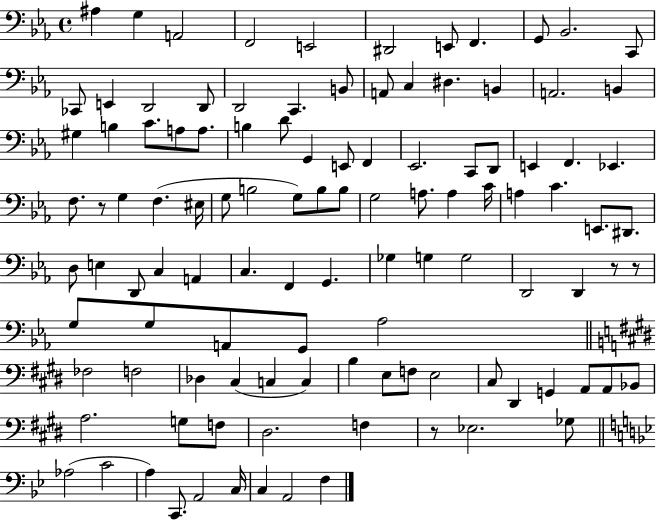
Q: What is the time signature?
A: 4/4